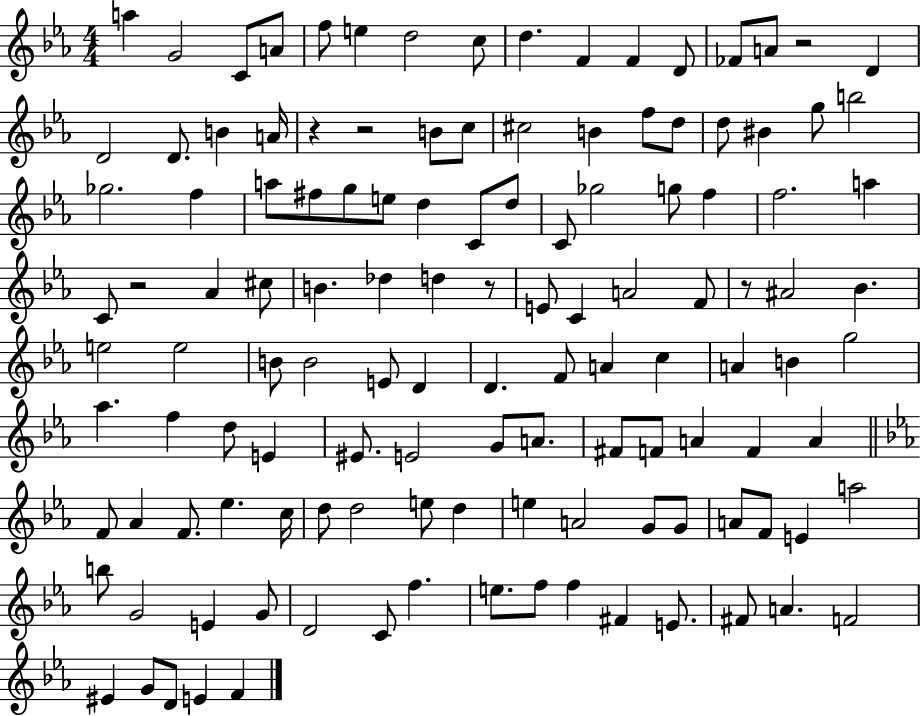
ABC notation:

X:1
T:
M:4/4
L:1/8
K:Eb
=a2 G4 C =A | f =e2 d4 c | d3 F2 F2 D | _F =A z4 D2 |
D4 D3/2 =B2 =A/2 | z2 z4 =B c | ^c4 =B2 f d | d ^B2 g =b4 |
_g6 f2 | =a ^f g =e d2 C d | C _g4 =g f2 | f6 =a2 |
C z4 A2 ^c | =B3 _d2 =d2 z | =E C2 =A4 F | z ^A4 B3 |
=e4 =e4 | =B =B4 =E D2 | D3 F =A2 c2 | =A2 =B2 g4 |
a3 f2 d =E2 | ^E3/2 =E4 G =A3/2 | ^F =F =A2 =F2 =A2 ||
K:Cm
F A2 F3/2 e3 c/2 | d d4 =e d2 | =e2 =A4 G G | =A F =E2 =a4 |
=b G4 =E2 G | D4 C f3 | =e3/2 f f2 ^F2 =E3/2 | ^F =A3 =F4 |
^E2 G D =E2 F2 |]